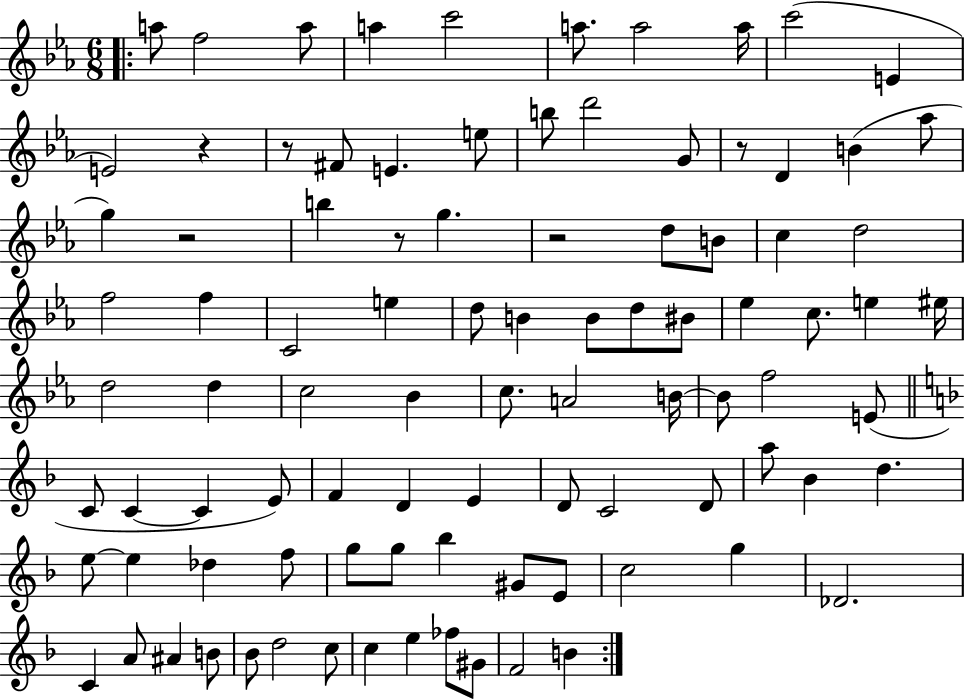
{
  \clef treble
  \numericTimeSignature
  \time 6/8
  \key ees \major
  \repeat volta 2 { \bar ".|:" a''8 f''2 a''8 | a''4 c'''2 | a''8. a''2 a''16 | c'''2( e'4 | \break e'2) r4 | r8 fis'8 e'4. e''8 | b''8 d'''2 g'8 | r8 d'4 b'4( aes''8 | \break g''4) r2 | b''4 r8 g''4. | r2 d''8 b'8 | c''4 d''2 | \break f''2 f''4 | c'2 e''4 | d''8 b'4 b'8 d''8 bis'8 | ees''4 c''8. e''4 eis''16 | \break d''2 d''4 | c''2 bes'4 | c''8. a'2 b'16~ | b'8 f''2 e'8( | \break \bar "||" \break \key f \major c'8 c'4~ c'4 e'8) | f'4 d'4 e'4 | d'8 c'2 d'8 | a''8 bes'4 d''4. | \break e''8~ e''4 des''4 f''8 | g''8 g''8 bes''4 gis'8 e'8 | c''2 g''4 | des'2. | \break c'4 a'8 ais'4 b'8 | bes'8 d''2 c''8 | c''4 e''4 fes''8 gis'8 | f'2 b'4 | \break }
}